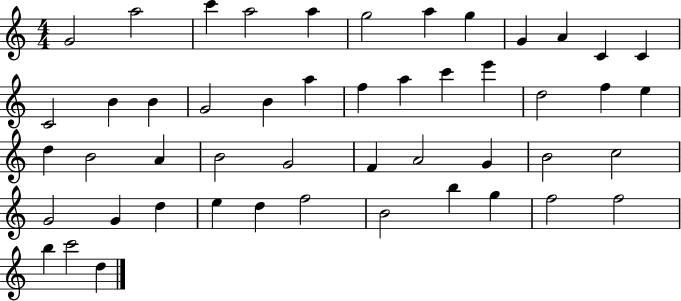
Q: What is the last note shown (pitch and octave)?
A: D5